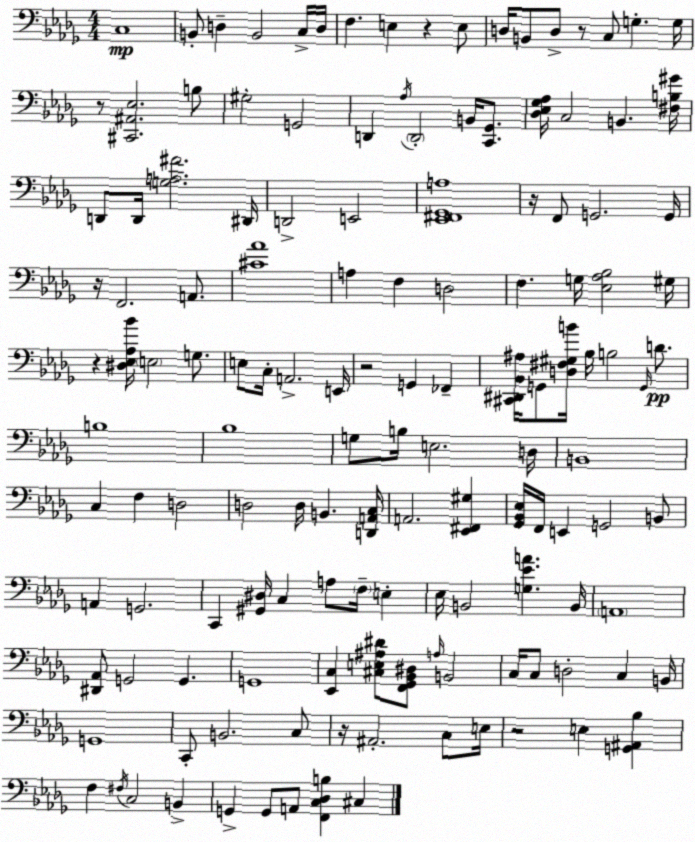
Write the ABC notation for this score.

X:1
T:
M:4/4
L:1/8
K:Bbm clef=bass
!mp!C,8 | .=B,, !tenuto!=D,2 =B,,4 !accent!C,/2 =D,/2 | F,3 =E,2 z2 =E, | =D,/2 =B,, !accent!=D, z C, .=G,3 =G,/2 |
z [^C,,^A,,E,]6 =B, | .^G,4 =G,,4 | =D,,2 {/A,/2} .=D,,4 =B,,/2 [C,,G,,]3/2 | [D,E,G,A,]/2 C,4 =B,,3 [^F,=B,^G]/2 |
=D,, =D,,/2 [=G,=A,^F]6 ^D,,/2 | !accent!=D,,4 =E,,4 | [E,,^F,,G,,=A,]8 | z/2 F,, =G,,6 =G,,/2 |
z/2 F,,6 =A,,3/2 | [^CA]8 | =A,2 F,2 =D,4 | F,3 =G,/2 [E,A,B,]4 ^G,/2 |
z2 [^D,E,A,B]/2 =E,4 =G,3/2 | =E, .C,/2 !accent!=A,,6 =E,,/2 | z4 =G,,2 !tenuto!_F,,2 | [^C,,^D,,B,,^A,]/2 =G,, [=D,^F,^G,=B]/2 _B,/2 =B,4 {=G,,/2} !pp!=D3/2 |
=B,8 | B,8 | =G, =B,/2 =E,6 =D,/2 | =B,,8 |
C,2 F,2 =D,4 | =D,4 =D,/2 =B,,3 [=D,,=A,,C,]/2 | =A,,6 [E,,^F,,^G,]2 | [G,,B,,E,]/2 F,,/2 =E,,2 =G,,4 =B,, |
=A,,2 =G,,6 | C,,2 [^G,,^D,]/2 C,2 =A, !tenuto!F,/2 .=E,2 | E,/2 =B,,4 [=G,E=A]3 =B,,/2 | =A,,8 |
[^D,,A,,] =G,,4 =G,,3 | =G,,8 | [E,,C,]2 [^C,=E,^A,^D] [F,,G,,B,,^D,] {=A,/2} =B,,4 | C,/2 C, .=D,4 C,2 =B,,/2 |
=G,,8 | .C,, =B,,6 C, | z/2 .^A,,6 C, =E,/2 | z4 =E,2 [=G,,^A,,B,]2 |
F,2 {/^F,/2} C,4 !accent!=B,,2 | !accent!=G,,2 =G,, =A,, [F,,C,D,=B,]2 ^C,2 |]